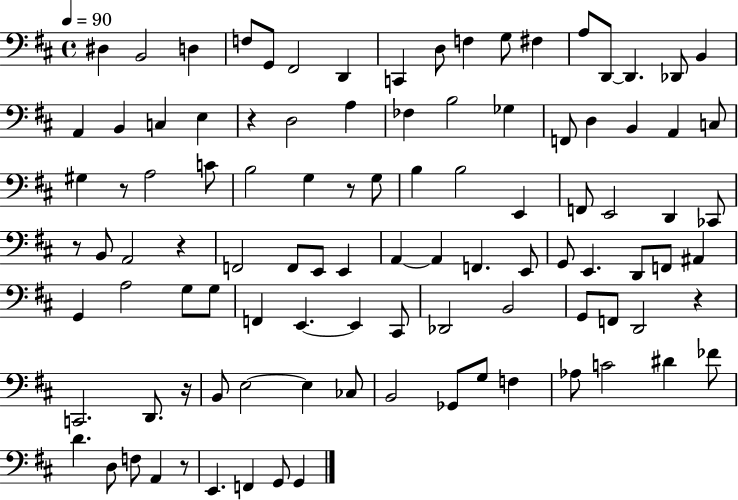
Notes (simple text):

D#3/q B2/h D3/q F3/e G2/e F#2/h D2/q C2/q D3/e F3/q G3/e F#3/q A3/e D2/e D2/q. Db2/e B2/q A2/q B2/q C3/q E3/q R/q D3/h A3/q Fb3/q B3/h Gb3/q F2/e D3/q B2/q A2/q C3/e G#3/q R/e A3/h C4/e B3/h G3/q R/e G3/e B3/q B3/h E2/q F2/e E2/h D2/q Cb2/e R/e B2/e A2/h R/q F2/h F2/e E2/e E2/q A2/q A2/q F2/q. E2/e G2/e E2/q. D2/e F2/e A#2/q G2/q A3/h G3/e G3/e F2/q E2/q. E2/q C#2/e Db2/h B2/h G2/e F2/e D2/h R/q C2/h. D2/e. R/s B2/e E3/h E3/q Cb3/e B2/h Gb2/e G3/e F3/q Ab3/e C4/h D#4/q Fb4/e D4/q. D3/e F3/e A2/q R/e E2/q. F2/q G2/e G2/q